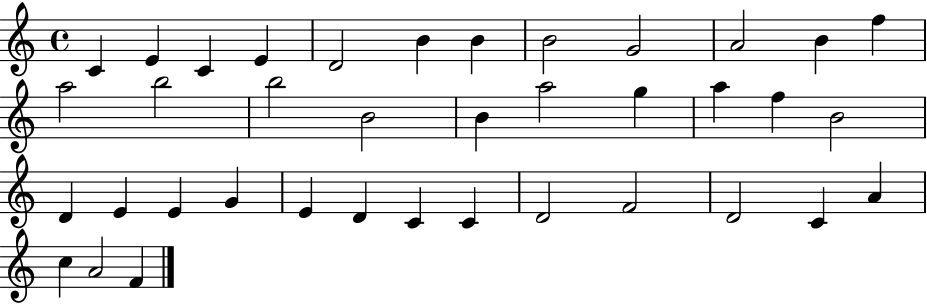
C4/q E4/q C4/q E4/q D4/h B4/q B4/q B4/h G4/h A4/h B4/q F5/q A5/h B5/h B5/h B4/h B4/q A5/h G5/q A5/q F5/q B4/h D4/q E4/q E4/q G4/q E4/q D4/q C4/q C4/q D4/h F4/h D4/h C4/q A4/q C5/q A4/h F4/q